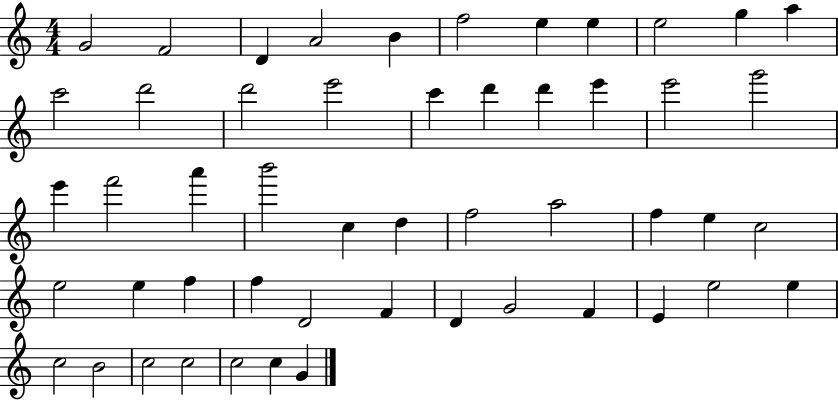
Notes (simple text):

G4/h F4/h D4/q A4/h B4/q F5/h E5/q E5/q E5/h G5/q A5/q C6/h D6/h D6/h E6/h C6/q D6/q D6/q E6/q E6/h G6/h E6/q F6/h A6/q B6/h C5/q D5/q F5/h A5/h F5/q E5/q C5/h E5/h E5/q F5/q F5/q D4/h F4/q D4/q G4/h F4/q E4/q E5/h E5/q C5/h B4/h C5/h C5/h C5/h C5/q G4/q